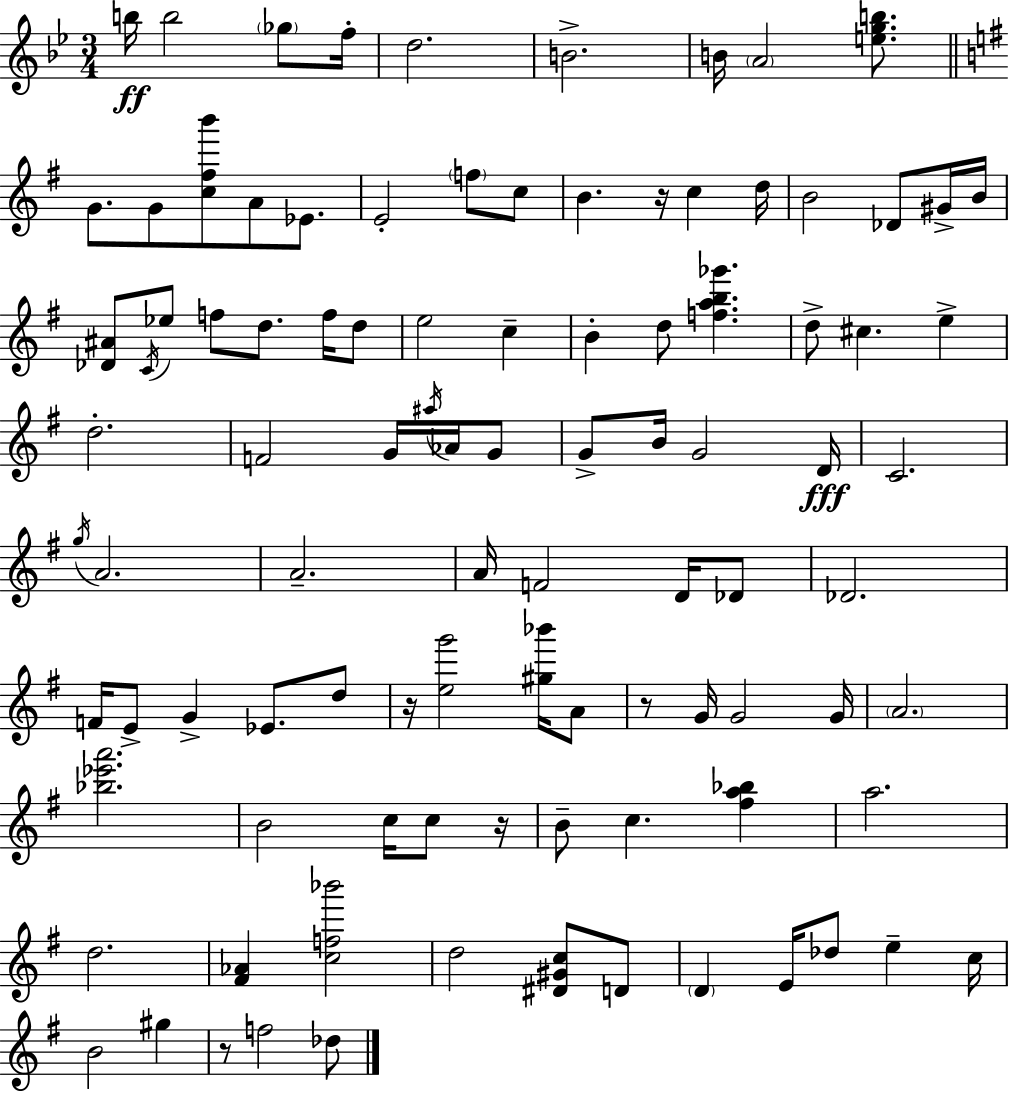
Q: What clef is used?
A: treble